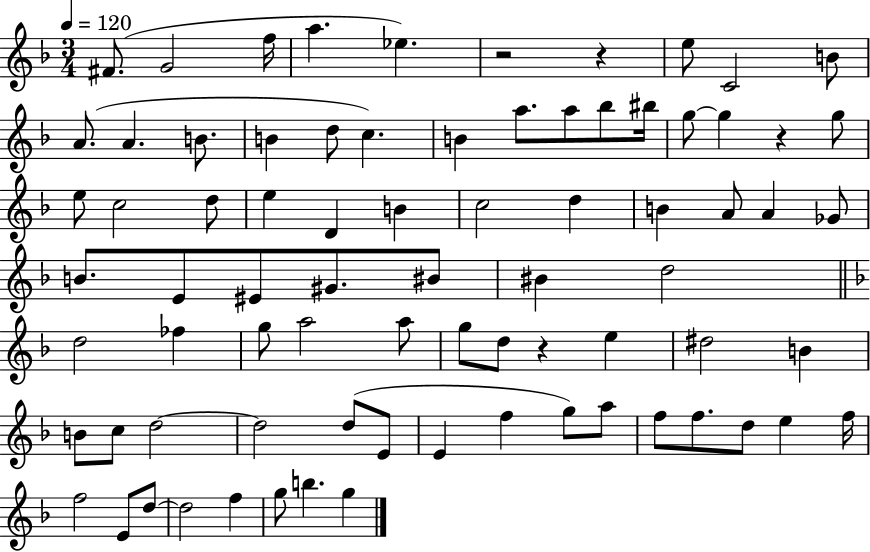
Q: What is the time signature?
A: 3/4